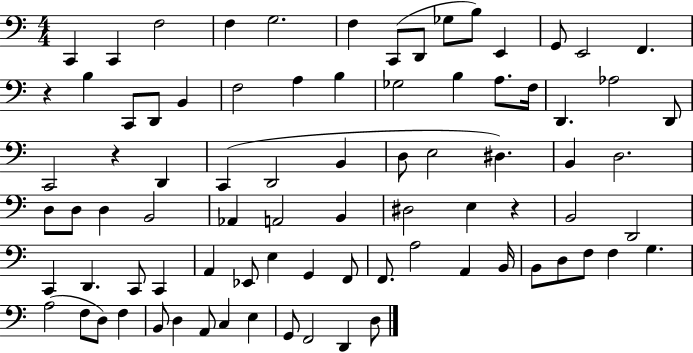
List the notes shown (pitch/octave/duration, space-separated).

C2/q C2/q F3/h F3/q G3/h. F3/q C2/e D2/e Gb3/e B3/e E2/q G2/e E2/h F2/q. R/q B3/q C2/e D2/e B2/q F3/h A3/q B3/q Gb3/h B3/q A3/e. F3/s D2/q. Ab3/h D2/e C2/h R/q D2/q C2/q D2/h B2/q D3/e E3/h D#3/q. B2/q D3/h. D3/e D3/e D3/q B2/h Ab2/q A2/h B2/q D#3/h E3/q R/q B2/h D2/h C2/q D2/q. C2/e C2/q A2/q Eb2/e E3/q G2/q F2/e F2/e. A3/h A2/q B2/s B2/e D3/e F3/e F3/q G3/q. A3/h F3/e D3/e F3/q B2/e D3/q A2/e C3/q E3/q G2/e F2/h D2/q D3/e